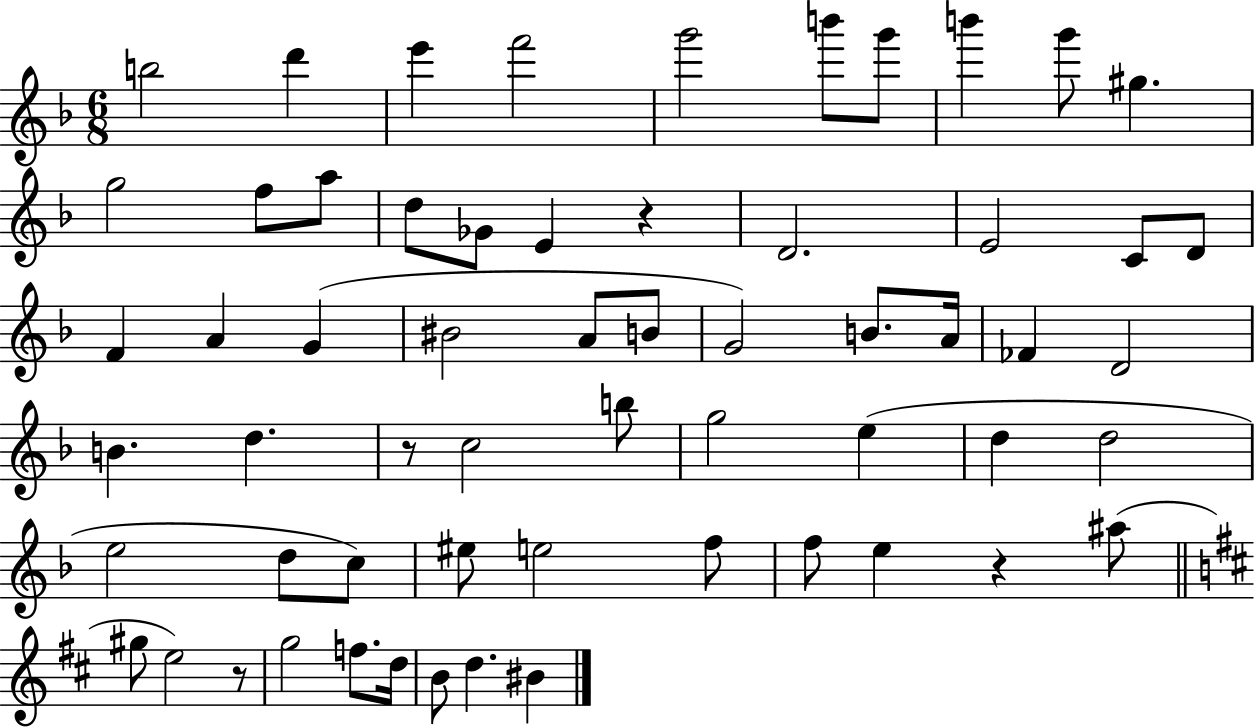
{
  \clef treble
  \numericTimeSignature
  \time 6/8
  \key f \major
  b''2 d'''4 | e'''4 f'''2 | g'''2 b'''8 g'''8 | b'''4 g'''8 gis''4. | \break g''2 f''8 a''8 | d''8 ges'8 e'4 r4 | d'2. | e'2 c'8 d'8 | \break f'4 a'4 g'4( | bis'2 a'8 b'8 | g'2) b'8. a'16 | fes'4 d'2 | \break b'4. d''4. | r8 c''2 b''8 | g''2 e''4( | d''4 d''2 | \break e''2 d''8 c''8) | eis''8 e''2 f''8 | f''8 e''4 r4 ais''8( | \bar "||" \break \key d \major gis''8 e''2) r8 | g''2 f''8. d''16 | b'8 d''4. bis'4 | \bar "|."
}